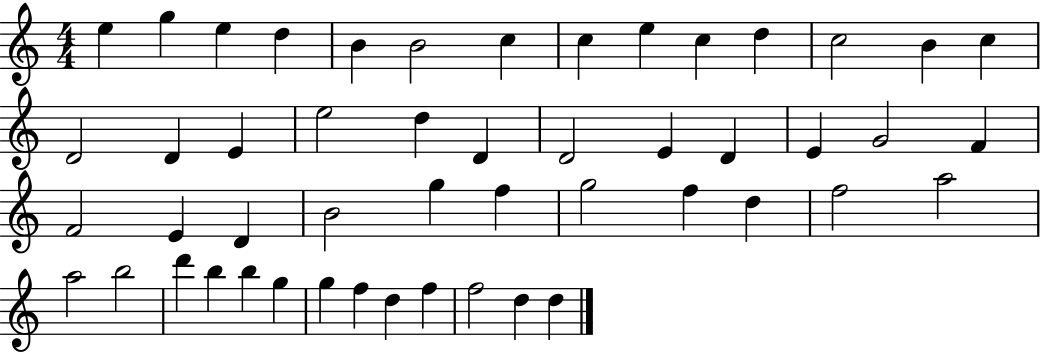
E5/q G5/q E5/q D5/q B4/q B4/h C5/q C5/q E5/q C5/q D5/q C5/h B4/q C5/q D4/h D4/q E4/q E5/h D5/q D4/q D4/h E4/q D4/q E4/q G4/h F4/q F4/h E4/q D4/q B4/h G5/q F5/q G5/h F5/q D5/q F5/h A5/h A5/h B5/h D6/q B5/q B5/q G5/q G5/q F5/q D5/q F5/q F5/h D5/q D5/q